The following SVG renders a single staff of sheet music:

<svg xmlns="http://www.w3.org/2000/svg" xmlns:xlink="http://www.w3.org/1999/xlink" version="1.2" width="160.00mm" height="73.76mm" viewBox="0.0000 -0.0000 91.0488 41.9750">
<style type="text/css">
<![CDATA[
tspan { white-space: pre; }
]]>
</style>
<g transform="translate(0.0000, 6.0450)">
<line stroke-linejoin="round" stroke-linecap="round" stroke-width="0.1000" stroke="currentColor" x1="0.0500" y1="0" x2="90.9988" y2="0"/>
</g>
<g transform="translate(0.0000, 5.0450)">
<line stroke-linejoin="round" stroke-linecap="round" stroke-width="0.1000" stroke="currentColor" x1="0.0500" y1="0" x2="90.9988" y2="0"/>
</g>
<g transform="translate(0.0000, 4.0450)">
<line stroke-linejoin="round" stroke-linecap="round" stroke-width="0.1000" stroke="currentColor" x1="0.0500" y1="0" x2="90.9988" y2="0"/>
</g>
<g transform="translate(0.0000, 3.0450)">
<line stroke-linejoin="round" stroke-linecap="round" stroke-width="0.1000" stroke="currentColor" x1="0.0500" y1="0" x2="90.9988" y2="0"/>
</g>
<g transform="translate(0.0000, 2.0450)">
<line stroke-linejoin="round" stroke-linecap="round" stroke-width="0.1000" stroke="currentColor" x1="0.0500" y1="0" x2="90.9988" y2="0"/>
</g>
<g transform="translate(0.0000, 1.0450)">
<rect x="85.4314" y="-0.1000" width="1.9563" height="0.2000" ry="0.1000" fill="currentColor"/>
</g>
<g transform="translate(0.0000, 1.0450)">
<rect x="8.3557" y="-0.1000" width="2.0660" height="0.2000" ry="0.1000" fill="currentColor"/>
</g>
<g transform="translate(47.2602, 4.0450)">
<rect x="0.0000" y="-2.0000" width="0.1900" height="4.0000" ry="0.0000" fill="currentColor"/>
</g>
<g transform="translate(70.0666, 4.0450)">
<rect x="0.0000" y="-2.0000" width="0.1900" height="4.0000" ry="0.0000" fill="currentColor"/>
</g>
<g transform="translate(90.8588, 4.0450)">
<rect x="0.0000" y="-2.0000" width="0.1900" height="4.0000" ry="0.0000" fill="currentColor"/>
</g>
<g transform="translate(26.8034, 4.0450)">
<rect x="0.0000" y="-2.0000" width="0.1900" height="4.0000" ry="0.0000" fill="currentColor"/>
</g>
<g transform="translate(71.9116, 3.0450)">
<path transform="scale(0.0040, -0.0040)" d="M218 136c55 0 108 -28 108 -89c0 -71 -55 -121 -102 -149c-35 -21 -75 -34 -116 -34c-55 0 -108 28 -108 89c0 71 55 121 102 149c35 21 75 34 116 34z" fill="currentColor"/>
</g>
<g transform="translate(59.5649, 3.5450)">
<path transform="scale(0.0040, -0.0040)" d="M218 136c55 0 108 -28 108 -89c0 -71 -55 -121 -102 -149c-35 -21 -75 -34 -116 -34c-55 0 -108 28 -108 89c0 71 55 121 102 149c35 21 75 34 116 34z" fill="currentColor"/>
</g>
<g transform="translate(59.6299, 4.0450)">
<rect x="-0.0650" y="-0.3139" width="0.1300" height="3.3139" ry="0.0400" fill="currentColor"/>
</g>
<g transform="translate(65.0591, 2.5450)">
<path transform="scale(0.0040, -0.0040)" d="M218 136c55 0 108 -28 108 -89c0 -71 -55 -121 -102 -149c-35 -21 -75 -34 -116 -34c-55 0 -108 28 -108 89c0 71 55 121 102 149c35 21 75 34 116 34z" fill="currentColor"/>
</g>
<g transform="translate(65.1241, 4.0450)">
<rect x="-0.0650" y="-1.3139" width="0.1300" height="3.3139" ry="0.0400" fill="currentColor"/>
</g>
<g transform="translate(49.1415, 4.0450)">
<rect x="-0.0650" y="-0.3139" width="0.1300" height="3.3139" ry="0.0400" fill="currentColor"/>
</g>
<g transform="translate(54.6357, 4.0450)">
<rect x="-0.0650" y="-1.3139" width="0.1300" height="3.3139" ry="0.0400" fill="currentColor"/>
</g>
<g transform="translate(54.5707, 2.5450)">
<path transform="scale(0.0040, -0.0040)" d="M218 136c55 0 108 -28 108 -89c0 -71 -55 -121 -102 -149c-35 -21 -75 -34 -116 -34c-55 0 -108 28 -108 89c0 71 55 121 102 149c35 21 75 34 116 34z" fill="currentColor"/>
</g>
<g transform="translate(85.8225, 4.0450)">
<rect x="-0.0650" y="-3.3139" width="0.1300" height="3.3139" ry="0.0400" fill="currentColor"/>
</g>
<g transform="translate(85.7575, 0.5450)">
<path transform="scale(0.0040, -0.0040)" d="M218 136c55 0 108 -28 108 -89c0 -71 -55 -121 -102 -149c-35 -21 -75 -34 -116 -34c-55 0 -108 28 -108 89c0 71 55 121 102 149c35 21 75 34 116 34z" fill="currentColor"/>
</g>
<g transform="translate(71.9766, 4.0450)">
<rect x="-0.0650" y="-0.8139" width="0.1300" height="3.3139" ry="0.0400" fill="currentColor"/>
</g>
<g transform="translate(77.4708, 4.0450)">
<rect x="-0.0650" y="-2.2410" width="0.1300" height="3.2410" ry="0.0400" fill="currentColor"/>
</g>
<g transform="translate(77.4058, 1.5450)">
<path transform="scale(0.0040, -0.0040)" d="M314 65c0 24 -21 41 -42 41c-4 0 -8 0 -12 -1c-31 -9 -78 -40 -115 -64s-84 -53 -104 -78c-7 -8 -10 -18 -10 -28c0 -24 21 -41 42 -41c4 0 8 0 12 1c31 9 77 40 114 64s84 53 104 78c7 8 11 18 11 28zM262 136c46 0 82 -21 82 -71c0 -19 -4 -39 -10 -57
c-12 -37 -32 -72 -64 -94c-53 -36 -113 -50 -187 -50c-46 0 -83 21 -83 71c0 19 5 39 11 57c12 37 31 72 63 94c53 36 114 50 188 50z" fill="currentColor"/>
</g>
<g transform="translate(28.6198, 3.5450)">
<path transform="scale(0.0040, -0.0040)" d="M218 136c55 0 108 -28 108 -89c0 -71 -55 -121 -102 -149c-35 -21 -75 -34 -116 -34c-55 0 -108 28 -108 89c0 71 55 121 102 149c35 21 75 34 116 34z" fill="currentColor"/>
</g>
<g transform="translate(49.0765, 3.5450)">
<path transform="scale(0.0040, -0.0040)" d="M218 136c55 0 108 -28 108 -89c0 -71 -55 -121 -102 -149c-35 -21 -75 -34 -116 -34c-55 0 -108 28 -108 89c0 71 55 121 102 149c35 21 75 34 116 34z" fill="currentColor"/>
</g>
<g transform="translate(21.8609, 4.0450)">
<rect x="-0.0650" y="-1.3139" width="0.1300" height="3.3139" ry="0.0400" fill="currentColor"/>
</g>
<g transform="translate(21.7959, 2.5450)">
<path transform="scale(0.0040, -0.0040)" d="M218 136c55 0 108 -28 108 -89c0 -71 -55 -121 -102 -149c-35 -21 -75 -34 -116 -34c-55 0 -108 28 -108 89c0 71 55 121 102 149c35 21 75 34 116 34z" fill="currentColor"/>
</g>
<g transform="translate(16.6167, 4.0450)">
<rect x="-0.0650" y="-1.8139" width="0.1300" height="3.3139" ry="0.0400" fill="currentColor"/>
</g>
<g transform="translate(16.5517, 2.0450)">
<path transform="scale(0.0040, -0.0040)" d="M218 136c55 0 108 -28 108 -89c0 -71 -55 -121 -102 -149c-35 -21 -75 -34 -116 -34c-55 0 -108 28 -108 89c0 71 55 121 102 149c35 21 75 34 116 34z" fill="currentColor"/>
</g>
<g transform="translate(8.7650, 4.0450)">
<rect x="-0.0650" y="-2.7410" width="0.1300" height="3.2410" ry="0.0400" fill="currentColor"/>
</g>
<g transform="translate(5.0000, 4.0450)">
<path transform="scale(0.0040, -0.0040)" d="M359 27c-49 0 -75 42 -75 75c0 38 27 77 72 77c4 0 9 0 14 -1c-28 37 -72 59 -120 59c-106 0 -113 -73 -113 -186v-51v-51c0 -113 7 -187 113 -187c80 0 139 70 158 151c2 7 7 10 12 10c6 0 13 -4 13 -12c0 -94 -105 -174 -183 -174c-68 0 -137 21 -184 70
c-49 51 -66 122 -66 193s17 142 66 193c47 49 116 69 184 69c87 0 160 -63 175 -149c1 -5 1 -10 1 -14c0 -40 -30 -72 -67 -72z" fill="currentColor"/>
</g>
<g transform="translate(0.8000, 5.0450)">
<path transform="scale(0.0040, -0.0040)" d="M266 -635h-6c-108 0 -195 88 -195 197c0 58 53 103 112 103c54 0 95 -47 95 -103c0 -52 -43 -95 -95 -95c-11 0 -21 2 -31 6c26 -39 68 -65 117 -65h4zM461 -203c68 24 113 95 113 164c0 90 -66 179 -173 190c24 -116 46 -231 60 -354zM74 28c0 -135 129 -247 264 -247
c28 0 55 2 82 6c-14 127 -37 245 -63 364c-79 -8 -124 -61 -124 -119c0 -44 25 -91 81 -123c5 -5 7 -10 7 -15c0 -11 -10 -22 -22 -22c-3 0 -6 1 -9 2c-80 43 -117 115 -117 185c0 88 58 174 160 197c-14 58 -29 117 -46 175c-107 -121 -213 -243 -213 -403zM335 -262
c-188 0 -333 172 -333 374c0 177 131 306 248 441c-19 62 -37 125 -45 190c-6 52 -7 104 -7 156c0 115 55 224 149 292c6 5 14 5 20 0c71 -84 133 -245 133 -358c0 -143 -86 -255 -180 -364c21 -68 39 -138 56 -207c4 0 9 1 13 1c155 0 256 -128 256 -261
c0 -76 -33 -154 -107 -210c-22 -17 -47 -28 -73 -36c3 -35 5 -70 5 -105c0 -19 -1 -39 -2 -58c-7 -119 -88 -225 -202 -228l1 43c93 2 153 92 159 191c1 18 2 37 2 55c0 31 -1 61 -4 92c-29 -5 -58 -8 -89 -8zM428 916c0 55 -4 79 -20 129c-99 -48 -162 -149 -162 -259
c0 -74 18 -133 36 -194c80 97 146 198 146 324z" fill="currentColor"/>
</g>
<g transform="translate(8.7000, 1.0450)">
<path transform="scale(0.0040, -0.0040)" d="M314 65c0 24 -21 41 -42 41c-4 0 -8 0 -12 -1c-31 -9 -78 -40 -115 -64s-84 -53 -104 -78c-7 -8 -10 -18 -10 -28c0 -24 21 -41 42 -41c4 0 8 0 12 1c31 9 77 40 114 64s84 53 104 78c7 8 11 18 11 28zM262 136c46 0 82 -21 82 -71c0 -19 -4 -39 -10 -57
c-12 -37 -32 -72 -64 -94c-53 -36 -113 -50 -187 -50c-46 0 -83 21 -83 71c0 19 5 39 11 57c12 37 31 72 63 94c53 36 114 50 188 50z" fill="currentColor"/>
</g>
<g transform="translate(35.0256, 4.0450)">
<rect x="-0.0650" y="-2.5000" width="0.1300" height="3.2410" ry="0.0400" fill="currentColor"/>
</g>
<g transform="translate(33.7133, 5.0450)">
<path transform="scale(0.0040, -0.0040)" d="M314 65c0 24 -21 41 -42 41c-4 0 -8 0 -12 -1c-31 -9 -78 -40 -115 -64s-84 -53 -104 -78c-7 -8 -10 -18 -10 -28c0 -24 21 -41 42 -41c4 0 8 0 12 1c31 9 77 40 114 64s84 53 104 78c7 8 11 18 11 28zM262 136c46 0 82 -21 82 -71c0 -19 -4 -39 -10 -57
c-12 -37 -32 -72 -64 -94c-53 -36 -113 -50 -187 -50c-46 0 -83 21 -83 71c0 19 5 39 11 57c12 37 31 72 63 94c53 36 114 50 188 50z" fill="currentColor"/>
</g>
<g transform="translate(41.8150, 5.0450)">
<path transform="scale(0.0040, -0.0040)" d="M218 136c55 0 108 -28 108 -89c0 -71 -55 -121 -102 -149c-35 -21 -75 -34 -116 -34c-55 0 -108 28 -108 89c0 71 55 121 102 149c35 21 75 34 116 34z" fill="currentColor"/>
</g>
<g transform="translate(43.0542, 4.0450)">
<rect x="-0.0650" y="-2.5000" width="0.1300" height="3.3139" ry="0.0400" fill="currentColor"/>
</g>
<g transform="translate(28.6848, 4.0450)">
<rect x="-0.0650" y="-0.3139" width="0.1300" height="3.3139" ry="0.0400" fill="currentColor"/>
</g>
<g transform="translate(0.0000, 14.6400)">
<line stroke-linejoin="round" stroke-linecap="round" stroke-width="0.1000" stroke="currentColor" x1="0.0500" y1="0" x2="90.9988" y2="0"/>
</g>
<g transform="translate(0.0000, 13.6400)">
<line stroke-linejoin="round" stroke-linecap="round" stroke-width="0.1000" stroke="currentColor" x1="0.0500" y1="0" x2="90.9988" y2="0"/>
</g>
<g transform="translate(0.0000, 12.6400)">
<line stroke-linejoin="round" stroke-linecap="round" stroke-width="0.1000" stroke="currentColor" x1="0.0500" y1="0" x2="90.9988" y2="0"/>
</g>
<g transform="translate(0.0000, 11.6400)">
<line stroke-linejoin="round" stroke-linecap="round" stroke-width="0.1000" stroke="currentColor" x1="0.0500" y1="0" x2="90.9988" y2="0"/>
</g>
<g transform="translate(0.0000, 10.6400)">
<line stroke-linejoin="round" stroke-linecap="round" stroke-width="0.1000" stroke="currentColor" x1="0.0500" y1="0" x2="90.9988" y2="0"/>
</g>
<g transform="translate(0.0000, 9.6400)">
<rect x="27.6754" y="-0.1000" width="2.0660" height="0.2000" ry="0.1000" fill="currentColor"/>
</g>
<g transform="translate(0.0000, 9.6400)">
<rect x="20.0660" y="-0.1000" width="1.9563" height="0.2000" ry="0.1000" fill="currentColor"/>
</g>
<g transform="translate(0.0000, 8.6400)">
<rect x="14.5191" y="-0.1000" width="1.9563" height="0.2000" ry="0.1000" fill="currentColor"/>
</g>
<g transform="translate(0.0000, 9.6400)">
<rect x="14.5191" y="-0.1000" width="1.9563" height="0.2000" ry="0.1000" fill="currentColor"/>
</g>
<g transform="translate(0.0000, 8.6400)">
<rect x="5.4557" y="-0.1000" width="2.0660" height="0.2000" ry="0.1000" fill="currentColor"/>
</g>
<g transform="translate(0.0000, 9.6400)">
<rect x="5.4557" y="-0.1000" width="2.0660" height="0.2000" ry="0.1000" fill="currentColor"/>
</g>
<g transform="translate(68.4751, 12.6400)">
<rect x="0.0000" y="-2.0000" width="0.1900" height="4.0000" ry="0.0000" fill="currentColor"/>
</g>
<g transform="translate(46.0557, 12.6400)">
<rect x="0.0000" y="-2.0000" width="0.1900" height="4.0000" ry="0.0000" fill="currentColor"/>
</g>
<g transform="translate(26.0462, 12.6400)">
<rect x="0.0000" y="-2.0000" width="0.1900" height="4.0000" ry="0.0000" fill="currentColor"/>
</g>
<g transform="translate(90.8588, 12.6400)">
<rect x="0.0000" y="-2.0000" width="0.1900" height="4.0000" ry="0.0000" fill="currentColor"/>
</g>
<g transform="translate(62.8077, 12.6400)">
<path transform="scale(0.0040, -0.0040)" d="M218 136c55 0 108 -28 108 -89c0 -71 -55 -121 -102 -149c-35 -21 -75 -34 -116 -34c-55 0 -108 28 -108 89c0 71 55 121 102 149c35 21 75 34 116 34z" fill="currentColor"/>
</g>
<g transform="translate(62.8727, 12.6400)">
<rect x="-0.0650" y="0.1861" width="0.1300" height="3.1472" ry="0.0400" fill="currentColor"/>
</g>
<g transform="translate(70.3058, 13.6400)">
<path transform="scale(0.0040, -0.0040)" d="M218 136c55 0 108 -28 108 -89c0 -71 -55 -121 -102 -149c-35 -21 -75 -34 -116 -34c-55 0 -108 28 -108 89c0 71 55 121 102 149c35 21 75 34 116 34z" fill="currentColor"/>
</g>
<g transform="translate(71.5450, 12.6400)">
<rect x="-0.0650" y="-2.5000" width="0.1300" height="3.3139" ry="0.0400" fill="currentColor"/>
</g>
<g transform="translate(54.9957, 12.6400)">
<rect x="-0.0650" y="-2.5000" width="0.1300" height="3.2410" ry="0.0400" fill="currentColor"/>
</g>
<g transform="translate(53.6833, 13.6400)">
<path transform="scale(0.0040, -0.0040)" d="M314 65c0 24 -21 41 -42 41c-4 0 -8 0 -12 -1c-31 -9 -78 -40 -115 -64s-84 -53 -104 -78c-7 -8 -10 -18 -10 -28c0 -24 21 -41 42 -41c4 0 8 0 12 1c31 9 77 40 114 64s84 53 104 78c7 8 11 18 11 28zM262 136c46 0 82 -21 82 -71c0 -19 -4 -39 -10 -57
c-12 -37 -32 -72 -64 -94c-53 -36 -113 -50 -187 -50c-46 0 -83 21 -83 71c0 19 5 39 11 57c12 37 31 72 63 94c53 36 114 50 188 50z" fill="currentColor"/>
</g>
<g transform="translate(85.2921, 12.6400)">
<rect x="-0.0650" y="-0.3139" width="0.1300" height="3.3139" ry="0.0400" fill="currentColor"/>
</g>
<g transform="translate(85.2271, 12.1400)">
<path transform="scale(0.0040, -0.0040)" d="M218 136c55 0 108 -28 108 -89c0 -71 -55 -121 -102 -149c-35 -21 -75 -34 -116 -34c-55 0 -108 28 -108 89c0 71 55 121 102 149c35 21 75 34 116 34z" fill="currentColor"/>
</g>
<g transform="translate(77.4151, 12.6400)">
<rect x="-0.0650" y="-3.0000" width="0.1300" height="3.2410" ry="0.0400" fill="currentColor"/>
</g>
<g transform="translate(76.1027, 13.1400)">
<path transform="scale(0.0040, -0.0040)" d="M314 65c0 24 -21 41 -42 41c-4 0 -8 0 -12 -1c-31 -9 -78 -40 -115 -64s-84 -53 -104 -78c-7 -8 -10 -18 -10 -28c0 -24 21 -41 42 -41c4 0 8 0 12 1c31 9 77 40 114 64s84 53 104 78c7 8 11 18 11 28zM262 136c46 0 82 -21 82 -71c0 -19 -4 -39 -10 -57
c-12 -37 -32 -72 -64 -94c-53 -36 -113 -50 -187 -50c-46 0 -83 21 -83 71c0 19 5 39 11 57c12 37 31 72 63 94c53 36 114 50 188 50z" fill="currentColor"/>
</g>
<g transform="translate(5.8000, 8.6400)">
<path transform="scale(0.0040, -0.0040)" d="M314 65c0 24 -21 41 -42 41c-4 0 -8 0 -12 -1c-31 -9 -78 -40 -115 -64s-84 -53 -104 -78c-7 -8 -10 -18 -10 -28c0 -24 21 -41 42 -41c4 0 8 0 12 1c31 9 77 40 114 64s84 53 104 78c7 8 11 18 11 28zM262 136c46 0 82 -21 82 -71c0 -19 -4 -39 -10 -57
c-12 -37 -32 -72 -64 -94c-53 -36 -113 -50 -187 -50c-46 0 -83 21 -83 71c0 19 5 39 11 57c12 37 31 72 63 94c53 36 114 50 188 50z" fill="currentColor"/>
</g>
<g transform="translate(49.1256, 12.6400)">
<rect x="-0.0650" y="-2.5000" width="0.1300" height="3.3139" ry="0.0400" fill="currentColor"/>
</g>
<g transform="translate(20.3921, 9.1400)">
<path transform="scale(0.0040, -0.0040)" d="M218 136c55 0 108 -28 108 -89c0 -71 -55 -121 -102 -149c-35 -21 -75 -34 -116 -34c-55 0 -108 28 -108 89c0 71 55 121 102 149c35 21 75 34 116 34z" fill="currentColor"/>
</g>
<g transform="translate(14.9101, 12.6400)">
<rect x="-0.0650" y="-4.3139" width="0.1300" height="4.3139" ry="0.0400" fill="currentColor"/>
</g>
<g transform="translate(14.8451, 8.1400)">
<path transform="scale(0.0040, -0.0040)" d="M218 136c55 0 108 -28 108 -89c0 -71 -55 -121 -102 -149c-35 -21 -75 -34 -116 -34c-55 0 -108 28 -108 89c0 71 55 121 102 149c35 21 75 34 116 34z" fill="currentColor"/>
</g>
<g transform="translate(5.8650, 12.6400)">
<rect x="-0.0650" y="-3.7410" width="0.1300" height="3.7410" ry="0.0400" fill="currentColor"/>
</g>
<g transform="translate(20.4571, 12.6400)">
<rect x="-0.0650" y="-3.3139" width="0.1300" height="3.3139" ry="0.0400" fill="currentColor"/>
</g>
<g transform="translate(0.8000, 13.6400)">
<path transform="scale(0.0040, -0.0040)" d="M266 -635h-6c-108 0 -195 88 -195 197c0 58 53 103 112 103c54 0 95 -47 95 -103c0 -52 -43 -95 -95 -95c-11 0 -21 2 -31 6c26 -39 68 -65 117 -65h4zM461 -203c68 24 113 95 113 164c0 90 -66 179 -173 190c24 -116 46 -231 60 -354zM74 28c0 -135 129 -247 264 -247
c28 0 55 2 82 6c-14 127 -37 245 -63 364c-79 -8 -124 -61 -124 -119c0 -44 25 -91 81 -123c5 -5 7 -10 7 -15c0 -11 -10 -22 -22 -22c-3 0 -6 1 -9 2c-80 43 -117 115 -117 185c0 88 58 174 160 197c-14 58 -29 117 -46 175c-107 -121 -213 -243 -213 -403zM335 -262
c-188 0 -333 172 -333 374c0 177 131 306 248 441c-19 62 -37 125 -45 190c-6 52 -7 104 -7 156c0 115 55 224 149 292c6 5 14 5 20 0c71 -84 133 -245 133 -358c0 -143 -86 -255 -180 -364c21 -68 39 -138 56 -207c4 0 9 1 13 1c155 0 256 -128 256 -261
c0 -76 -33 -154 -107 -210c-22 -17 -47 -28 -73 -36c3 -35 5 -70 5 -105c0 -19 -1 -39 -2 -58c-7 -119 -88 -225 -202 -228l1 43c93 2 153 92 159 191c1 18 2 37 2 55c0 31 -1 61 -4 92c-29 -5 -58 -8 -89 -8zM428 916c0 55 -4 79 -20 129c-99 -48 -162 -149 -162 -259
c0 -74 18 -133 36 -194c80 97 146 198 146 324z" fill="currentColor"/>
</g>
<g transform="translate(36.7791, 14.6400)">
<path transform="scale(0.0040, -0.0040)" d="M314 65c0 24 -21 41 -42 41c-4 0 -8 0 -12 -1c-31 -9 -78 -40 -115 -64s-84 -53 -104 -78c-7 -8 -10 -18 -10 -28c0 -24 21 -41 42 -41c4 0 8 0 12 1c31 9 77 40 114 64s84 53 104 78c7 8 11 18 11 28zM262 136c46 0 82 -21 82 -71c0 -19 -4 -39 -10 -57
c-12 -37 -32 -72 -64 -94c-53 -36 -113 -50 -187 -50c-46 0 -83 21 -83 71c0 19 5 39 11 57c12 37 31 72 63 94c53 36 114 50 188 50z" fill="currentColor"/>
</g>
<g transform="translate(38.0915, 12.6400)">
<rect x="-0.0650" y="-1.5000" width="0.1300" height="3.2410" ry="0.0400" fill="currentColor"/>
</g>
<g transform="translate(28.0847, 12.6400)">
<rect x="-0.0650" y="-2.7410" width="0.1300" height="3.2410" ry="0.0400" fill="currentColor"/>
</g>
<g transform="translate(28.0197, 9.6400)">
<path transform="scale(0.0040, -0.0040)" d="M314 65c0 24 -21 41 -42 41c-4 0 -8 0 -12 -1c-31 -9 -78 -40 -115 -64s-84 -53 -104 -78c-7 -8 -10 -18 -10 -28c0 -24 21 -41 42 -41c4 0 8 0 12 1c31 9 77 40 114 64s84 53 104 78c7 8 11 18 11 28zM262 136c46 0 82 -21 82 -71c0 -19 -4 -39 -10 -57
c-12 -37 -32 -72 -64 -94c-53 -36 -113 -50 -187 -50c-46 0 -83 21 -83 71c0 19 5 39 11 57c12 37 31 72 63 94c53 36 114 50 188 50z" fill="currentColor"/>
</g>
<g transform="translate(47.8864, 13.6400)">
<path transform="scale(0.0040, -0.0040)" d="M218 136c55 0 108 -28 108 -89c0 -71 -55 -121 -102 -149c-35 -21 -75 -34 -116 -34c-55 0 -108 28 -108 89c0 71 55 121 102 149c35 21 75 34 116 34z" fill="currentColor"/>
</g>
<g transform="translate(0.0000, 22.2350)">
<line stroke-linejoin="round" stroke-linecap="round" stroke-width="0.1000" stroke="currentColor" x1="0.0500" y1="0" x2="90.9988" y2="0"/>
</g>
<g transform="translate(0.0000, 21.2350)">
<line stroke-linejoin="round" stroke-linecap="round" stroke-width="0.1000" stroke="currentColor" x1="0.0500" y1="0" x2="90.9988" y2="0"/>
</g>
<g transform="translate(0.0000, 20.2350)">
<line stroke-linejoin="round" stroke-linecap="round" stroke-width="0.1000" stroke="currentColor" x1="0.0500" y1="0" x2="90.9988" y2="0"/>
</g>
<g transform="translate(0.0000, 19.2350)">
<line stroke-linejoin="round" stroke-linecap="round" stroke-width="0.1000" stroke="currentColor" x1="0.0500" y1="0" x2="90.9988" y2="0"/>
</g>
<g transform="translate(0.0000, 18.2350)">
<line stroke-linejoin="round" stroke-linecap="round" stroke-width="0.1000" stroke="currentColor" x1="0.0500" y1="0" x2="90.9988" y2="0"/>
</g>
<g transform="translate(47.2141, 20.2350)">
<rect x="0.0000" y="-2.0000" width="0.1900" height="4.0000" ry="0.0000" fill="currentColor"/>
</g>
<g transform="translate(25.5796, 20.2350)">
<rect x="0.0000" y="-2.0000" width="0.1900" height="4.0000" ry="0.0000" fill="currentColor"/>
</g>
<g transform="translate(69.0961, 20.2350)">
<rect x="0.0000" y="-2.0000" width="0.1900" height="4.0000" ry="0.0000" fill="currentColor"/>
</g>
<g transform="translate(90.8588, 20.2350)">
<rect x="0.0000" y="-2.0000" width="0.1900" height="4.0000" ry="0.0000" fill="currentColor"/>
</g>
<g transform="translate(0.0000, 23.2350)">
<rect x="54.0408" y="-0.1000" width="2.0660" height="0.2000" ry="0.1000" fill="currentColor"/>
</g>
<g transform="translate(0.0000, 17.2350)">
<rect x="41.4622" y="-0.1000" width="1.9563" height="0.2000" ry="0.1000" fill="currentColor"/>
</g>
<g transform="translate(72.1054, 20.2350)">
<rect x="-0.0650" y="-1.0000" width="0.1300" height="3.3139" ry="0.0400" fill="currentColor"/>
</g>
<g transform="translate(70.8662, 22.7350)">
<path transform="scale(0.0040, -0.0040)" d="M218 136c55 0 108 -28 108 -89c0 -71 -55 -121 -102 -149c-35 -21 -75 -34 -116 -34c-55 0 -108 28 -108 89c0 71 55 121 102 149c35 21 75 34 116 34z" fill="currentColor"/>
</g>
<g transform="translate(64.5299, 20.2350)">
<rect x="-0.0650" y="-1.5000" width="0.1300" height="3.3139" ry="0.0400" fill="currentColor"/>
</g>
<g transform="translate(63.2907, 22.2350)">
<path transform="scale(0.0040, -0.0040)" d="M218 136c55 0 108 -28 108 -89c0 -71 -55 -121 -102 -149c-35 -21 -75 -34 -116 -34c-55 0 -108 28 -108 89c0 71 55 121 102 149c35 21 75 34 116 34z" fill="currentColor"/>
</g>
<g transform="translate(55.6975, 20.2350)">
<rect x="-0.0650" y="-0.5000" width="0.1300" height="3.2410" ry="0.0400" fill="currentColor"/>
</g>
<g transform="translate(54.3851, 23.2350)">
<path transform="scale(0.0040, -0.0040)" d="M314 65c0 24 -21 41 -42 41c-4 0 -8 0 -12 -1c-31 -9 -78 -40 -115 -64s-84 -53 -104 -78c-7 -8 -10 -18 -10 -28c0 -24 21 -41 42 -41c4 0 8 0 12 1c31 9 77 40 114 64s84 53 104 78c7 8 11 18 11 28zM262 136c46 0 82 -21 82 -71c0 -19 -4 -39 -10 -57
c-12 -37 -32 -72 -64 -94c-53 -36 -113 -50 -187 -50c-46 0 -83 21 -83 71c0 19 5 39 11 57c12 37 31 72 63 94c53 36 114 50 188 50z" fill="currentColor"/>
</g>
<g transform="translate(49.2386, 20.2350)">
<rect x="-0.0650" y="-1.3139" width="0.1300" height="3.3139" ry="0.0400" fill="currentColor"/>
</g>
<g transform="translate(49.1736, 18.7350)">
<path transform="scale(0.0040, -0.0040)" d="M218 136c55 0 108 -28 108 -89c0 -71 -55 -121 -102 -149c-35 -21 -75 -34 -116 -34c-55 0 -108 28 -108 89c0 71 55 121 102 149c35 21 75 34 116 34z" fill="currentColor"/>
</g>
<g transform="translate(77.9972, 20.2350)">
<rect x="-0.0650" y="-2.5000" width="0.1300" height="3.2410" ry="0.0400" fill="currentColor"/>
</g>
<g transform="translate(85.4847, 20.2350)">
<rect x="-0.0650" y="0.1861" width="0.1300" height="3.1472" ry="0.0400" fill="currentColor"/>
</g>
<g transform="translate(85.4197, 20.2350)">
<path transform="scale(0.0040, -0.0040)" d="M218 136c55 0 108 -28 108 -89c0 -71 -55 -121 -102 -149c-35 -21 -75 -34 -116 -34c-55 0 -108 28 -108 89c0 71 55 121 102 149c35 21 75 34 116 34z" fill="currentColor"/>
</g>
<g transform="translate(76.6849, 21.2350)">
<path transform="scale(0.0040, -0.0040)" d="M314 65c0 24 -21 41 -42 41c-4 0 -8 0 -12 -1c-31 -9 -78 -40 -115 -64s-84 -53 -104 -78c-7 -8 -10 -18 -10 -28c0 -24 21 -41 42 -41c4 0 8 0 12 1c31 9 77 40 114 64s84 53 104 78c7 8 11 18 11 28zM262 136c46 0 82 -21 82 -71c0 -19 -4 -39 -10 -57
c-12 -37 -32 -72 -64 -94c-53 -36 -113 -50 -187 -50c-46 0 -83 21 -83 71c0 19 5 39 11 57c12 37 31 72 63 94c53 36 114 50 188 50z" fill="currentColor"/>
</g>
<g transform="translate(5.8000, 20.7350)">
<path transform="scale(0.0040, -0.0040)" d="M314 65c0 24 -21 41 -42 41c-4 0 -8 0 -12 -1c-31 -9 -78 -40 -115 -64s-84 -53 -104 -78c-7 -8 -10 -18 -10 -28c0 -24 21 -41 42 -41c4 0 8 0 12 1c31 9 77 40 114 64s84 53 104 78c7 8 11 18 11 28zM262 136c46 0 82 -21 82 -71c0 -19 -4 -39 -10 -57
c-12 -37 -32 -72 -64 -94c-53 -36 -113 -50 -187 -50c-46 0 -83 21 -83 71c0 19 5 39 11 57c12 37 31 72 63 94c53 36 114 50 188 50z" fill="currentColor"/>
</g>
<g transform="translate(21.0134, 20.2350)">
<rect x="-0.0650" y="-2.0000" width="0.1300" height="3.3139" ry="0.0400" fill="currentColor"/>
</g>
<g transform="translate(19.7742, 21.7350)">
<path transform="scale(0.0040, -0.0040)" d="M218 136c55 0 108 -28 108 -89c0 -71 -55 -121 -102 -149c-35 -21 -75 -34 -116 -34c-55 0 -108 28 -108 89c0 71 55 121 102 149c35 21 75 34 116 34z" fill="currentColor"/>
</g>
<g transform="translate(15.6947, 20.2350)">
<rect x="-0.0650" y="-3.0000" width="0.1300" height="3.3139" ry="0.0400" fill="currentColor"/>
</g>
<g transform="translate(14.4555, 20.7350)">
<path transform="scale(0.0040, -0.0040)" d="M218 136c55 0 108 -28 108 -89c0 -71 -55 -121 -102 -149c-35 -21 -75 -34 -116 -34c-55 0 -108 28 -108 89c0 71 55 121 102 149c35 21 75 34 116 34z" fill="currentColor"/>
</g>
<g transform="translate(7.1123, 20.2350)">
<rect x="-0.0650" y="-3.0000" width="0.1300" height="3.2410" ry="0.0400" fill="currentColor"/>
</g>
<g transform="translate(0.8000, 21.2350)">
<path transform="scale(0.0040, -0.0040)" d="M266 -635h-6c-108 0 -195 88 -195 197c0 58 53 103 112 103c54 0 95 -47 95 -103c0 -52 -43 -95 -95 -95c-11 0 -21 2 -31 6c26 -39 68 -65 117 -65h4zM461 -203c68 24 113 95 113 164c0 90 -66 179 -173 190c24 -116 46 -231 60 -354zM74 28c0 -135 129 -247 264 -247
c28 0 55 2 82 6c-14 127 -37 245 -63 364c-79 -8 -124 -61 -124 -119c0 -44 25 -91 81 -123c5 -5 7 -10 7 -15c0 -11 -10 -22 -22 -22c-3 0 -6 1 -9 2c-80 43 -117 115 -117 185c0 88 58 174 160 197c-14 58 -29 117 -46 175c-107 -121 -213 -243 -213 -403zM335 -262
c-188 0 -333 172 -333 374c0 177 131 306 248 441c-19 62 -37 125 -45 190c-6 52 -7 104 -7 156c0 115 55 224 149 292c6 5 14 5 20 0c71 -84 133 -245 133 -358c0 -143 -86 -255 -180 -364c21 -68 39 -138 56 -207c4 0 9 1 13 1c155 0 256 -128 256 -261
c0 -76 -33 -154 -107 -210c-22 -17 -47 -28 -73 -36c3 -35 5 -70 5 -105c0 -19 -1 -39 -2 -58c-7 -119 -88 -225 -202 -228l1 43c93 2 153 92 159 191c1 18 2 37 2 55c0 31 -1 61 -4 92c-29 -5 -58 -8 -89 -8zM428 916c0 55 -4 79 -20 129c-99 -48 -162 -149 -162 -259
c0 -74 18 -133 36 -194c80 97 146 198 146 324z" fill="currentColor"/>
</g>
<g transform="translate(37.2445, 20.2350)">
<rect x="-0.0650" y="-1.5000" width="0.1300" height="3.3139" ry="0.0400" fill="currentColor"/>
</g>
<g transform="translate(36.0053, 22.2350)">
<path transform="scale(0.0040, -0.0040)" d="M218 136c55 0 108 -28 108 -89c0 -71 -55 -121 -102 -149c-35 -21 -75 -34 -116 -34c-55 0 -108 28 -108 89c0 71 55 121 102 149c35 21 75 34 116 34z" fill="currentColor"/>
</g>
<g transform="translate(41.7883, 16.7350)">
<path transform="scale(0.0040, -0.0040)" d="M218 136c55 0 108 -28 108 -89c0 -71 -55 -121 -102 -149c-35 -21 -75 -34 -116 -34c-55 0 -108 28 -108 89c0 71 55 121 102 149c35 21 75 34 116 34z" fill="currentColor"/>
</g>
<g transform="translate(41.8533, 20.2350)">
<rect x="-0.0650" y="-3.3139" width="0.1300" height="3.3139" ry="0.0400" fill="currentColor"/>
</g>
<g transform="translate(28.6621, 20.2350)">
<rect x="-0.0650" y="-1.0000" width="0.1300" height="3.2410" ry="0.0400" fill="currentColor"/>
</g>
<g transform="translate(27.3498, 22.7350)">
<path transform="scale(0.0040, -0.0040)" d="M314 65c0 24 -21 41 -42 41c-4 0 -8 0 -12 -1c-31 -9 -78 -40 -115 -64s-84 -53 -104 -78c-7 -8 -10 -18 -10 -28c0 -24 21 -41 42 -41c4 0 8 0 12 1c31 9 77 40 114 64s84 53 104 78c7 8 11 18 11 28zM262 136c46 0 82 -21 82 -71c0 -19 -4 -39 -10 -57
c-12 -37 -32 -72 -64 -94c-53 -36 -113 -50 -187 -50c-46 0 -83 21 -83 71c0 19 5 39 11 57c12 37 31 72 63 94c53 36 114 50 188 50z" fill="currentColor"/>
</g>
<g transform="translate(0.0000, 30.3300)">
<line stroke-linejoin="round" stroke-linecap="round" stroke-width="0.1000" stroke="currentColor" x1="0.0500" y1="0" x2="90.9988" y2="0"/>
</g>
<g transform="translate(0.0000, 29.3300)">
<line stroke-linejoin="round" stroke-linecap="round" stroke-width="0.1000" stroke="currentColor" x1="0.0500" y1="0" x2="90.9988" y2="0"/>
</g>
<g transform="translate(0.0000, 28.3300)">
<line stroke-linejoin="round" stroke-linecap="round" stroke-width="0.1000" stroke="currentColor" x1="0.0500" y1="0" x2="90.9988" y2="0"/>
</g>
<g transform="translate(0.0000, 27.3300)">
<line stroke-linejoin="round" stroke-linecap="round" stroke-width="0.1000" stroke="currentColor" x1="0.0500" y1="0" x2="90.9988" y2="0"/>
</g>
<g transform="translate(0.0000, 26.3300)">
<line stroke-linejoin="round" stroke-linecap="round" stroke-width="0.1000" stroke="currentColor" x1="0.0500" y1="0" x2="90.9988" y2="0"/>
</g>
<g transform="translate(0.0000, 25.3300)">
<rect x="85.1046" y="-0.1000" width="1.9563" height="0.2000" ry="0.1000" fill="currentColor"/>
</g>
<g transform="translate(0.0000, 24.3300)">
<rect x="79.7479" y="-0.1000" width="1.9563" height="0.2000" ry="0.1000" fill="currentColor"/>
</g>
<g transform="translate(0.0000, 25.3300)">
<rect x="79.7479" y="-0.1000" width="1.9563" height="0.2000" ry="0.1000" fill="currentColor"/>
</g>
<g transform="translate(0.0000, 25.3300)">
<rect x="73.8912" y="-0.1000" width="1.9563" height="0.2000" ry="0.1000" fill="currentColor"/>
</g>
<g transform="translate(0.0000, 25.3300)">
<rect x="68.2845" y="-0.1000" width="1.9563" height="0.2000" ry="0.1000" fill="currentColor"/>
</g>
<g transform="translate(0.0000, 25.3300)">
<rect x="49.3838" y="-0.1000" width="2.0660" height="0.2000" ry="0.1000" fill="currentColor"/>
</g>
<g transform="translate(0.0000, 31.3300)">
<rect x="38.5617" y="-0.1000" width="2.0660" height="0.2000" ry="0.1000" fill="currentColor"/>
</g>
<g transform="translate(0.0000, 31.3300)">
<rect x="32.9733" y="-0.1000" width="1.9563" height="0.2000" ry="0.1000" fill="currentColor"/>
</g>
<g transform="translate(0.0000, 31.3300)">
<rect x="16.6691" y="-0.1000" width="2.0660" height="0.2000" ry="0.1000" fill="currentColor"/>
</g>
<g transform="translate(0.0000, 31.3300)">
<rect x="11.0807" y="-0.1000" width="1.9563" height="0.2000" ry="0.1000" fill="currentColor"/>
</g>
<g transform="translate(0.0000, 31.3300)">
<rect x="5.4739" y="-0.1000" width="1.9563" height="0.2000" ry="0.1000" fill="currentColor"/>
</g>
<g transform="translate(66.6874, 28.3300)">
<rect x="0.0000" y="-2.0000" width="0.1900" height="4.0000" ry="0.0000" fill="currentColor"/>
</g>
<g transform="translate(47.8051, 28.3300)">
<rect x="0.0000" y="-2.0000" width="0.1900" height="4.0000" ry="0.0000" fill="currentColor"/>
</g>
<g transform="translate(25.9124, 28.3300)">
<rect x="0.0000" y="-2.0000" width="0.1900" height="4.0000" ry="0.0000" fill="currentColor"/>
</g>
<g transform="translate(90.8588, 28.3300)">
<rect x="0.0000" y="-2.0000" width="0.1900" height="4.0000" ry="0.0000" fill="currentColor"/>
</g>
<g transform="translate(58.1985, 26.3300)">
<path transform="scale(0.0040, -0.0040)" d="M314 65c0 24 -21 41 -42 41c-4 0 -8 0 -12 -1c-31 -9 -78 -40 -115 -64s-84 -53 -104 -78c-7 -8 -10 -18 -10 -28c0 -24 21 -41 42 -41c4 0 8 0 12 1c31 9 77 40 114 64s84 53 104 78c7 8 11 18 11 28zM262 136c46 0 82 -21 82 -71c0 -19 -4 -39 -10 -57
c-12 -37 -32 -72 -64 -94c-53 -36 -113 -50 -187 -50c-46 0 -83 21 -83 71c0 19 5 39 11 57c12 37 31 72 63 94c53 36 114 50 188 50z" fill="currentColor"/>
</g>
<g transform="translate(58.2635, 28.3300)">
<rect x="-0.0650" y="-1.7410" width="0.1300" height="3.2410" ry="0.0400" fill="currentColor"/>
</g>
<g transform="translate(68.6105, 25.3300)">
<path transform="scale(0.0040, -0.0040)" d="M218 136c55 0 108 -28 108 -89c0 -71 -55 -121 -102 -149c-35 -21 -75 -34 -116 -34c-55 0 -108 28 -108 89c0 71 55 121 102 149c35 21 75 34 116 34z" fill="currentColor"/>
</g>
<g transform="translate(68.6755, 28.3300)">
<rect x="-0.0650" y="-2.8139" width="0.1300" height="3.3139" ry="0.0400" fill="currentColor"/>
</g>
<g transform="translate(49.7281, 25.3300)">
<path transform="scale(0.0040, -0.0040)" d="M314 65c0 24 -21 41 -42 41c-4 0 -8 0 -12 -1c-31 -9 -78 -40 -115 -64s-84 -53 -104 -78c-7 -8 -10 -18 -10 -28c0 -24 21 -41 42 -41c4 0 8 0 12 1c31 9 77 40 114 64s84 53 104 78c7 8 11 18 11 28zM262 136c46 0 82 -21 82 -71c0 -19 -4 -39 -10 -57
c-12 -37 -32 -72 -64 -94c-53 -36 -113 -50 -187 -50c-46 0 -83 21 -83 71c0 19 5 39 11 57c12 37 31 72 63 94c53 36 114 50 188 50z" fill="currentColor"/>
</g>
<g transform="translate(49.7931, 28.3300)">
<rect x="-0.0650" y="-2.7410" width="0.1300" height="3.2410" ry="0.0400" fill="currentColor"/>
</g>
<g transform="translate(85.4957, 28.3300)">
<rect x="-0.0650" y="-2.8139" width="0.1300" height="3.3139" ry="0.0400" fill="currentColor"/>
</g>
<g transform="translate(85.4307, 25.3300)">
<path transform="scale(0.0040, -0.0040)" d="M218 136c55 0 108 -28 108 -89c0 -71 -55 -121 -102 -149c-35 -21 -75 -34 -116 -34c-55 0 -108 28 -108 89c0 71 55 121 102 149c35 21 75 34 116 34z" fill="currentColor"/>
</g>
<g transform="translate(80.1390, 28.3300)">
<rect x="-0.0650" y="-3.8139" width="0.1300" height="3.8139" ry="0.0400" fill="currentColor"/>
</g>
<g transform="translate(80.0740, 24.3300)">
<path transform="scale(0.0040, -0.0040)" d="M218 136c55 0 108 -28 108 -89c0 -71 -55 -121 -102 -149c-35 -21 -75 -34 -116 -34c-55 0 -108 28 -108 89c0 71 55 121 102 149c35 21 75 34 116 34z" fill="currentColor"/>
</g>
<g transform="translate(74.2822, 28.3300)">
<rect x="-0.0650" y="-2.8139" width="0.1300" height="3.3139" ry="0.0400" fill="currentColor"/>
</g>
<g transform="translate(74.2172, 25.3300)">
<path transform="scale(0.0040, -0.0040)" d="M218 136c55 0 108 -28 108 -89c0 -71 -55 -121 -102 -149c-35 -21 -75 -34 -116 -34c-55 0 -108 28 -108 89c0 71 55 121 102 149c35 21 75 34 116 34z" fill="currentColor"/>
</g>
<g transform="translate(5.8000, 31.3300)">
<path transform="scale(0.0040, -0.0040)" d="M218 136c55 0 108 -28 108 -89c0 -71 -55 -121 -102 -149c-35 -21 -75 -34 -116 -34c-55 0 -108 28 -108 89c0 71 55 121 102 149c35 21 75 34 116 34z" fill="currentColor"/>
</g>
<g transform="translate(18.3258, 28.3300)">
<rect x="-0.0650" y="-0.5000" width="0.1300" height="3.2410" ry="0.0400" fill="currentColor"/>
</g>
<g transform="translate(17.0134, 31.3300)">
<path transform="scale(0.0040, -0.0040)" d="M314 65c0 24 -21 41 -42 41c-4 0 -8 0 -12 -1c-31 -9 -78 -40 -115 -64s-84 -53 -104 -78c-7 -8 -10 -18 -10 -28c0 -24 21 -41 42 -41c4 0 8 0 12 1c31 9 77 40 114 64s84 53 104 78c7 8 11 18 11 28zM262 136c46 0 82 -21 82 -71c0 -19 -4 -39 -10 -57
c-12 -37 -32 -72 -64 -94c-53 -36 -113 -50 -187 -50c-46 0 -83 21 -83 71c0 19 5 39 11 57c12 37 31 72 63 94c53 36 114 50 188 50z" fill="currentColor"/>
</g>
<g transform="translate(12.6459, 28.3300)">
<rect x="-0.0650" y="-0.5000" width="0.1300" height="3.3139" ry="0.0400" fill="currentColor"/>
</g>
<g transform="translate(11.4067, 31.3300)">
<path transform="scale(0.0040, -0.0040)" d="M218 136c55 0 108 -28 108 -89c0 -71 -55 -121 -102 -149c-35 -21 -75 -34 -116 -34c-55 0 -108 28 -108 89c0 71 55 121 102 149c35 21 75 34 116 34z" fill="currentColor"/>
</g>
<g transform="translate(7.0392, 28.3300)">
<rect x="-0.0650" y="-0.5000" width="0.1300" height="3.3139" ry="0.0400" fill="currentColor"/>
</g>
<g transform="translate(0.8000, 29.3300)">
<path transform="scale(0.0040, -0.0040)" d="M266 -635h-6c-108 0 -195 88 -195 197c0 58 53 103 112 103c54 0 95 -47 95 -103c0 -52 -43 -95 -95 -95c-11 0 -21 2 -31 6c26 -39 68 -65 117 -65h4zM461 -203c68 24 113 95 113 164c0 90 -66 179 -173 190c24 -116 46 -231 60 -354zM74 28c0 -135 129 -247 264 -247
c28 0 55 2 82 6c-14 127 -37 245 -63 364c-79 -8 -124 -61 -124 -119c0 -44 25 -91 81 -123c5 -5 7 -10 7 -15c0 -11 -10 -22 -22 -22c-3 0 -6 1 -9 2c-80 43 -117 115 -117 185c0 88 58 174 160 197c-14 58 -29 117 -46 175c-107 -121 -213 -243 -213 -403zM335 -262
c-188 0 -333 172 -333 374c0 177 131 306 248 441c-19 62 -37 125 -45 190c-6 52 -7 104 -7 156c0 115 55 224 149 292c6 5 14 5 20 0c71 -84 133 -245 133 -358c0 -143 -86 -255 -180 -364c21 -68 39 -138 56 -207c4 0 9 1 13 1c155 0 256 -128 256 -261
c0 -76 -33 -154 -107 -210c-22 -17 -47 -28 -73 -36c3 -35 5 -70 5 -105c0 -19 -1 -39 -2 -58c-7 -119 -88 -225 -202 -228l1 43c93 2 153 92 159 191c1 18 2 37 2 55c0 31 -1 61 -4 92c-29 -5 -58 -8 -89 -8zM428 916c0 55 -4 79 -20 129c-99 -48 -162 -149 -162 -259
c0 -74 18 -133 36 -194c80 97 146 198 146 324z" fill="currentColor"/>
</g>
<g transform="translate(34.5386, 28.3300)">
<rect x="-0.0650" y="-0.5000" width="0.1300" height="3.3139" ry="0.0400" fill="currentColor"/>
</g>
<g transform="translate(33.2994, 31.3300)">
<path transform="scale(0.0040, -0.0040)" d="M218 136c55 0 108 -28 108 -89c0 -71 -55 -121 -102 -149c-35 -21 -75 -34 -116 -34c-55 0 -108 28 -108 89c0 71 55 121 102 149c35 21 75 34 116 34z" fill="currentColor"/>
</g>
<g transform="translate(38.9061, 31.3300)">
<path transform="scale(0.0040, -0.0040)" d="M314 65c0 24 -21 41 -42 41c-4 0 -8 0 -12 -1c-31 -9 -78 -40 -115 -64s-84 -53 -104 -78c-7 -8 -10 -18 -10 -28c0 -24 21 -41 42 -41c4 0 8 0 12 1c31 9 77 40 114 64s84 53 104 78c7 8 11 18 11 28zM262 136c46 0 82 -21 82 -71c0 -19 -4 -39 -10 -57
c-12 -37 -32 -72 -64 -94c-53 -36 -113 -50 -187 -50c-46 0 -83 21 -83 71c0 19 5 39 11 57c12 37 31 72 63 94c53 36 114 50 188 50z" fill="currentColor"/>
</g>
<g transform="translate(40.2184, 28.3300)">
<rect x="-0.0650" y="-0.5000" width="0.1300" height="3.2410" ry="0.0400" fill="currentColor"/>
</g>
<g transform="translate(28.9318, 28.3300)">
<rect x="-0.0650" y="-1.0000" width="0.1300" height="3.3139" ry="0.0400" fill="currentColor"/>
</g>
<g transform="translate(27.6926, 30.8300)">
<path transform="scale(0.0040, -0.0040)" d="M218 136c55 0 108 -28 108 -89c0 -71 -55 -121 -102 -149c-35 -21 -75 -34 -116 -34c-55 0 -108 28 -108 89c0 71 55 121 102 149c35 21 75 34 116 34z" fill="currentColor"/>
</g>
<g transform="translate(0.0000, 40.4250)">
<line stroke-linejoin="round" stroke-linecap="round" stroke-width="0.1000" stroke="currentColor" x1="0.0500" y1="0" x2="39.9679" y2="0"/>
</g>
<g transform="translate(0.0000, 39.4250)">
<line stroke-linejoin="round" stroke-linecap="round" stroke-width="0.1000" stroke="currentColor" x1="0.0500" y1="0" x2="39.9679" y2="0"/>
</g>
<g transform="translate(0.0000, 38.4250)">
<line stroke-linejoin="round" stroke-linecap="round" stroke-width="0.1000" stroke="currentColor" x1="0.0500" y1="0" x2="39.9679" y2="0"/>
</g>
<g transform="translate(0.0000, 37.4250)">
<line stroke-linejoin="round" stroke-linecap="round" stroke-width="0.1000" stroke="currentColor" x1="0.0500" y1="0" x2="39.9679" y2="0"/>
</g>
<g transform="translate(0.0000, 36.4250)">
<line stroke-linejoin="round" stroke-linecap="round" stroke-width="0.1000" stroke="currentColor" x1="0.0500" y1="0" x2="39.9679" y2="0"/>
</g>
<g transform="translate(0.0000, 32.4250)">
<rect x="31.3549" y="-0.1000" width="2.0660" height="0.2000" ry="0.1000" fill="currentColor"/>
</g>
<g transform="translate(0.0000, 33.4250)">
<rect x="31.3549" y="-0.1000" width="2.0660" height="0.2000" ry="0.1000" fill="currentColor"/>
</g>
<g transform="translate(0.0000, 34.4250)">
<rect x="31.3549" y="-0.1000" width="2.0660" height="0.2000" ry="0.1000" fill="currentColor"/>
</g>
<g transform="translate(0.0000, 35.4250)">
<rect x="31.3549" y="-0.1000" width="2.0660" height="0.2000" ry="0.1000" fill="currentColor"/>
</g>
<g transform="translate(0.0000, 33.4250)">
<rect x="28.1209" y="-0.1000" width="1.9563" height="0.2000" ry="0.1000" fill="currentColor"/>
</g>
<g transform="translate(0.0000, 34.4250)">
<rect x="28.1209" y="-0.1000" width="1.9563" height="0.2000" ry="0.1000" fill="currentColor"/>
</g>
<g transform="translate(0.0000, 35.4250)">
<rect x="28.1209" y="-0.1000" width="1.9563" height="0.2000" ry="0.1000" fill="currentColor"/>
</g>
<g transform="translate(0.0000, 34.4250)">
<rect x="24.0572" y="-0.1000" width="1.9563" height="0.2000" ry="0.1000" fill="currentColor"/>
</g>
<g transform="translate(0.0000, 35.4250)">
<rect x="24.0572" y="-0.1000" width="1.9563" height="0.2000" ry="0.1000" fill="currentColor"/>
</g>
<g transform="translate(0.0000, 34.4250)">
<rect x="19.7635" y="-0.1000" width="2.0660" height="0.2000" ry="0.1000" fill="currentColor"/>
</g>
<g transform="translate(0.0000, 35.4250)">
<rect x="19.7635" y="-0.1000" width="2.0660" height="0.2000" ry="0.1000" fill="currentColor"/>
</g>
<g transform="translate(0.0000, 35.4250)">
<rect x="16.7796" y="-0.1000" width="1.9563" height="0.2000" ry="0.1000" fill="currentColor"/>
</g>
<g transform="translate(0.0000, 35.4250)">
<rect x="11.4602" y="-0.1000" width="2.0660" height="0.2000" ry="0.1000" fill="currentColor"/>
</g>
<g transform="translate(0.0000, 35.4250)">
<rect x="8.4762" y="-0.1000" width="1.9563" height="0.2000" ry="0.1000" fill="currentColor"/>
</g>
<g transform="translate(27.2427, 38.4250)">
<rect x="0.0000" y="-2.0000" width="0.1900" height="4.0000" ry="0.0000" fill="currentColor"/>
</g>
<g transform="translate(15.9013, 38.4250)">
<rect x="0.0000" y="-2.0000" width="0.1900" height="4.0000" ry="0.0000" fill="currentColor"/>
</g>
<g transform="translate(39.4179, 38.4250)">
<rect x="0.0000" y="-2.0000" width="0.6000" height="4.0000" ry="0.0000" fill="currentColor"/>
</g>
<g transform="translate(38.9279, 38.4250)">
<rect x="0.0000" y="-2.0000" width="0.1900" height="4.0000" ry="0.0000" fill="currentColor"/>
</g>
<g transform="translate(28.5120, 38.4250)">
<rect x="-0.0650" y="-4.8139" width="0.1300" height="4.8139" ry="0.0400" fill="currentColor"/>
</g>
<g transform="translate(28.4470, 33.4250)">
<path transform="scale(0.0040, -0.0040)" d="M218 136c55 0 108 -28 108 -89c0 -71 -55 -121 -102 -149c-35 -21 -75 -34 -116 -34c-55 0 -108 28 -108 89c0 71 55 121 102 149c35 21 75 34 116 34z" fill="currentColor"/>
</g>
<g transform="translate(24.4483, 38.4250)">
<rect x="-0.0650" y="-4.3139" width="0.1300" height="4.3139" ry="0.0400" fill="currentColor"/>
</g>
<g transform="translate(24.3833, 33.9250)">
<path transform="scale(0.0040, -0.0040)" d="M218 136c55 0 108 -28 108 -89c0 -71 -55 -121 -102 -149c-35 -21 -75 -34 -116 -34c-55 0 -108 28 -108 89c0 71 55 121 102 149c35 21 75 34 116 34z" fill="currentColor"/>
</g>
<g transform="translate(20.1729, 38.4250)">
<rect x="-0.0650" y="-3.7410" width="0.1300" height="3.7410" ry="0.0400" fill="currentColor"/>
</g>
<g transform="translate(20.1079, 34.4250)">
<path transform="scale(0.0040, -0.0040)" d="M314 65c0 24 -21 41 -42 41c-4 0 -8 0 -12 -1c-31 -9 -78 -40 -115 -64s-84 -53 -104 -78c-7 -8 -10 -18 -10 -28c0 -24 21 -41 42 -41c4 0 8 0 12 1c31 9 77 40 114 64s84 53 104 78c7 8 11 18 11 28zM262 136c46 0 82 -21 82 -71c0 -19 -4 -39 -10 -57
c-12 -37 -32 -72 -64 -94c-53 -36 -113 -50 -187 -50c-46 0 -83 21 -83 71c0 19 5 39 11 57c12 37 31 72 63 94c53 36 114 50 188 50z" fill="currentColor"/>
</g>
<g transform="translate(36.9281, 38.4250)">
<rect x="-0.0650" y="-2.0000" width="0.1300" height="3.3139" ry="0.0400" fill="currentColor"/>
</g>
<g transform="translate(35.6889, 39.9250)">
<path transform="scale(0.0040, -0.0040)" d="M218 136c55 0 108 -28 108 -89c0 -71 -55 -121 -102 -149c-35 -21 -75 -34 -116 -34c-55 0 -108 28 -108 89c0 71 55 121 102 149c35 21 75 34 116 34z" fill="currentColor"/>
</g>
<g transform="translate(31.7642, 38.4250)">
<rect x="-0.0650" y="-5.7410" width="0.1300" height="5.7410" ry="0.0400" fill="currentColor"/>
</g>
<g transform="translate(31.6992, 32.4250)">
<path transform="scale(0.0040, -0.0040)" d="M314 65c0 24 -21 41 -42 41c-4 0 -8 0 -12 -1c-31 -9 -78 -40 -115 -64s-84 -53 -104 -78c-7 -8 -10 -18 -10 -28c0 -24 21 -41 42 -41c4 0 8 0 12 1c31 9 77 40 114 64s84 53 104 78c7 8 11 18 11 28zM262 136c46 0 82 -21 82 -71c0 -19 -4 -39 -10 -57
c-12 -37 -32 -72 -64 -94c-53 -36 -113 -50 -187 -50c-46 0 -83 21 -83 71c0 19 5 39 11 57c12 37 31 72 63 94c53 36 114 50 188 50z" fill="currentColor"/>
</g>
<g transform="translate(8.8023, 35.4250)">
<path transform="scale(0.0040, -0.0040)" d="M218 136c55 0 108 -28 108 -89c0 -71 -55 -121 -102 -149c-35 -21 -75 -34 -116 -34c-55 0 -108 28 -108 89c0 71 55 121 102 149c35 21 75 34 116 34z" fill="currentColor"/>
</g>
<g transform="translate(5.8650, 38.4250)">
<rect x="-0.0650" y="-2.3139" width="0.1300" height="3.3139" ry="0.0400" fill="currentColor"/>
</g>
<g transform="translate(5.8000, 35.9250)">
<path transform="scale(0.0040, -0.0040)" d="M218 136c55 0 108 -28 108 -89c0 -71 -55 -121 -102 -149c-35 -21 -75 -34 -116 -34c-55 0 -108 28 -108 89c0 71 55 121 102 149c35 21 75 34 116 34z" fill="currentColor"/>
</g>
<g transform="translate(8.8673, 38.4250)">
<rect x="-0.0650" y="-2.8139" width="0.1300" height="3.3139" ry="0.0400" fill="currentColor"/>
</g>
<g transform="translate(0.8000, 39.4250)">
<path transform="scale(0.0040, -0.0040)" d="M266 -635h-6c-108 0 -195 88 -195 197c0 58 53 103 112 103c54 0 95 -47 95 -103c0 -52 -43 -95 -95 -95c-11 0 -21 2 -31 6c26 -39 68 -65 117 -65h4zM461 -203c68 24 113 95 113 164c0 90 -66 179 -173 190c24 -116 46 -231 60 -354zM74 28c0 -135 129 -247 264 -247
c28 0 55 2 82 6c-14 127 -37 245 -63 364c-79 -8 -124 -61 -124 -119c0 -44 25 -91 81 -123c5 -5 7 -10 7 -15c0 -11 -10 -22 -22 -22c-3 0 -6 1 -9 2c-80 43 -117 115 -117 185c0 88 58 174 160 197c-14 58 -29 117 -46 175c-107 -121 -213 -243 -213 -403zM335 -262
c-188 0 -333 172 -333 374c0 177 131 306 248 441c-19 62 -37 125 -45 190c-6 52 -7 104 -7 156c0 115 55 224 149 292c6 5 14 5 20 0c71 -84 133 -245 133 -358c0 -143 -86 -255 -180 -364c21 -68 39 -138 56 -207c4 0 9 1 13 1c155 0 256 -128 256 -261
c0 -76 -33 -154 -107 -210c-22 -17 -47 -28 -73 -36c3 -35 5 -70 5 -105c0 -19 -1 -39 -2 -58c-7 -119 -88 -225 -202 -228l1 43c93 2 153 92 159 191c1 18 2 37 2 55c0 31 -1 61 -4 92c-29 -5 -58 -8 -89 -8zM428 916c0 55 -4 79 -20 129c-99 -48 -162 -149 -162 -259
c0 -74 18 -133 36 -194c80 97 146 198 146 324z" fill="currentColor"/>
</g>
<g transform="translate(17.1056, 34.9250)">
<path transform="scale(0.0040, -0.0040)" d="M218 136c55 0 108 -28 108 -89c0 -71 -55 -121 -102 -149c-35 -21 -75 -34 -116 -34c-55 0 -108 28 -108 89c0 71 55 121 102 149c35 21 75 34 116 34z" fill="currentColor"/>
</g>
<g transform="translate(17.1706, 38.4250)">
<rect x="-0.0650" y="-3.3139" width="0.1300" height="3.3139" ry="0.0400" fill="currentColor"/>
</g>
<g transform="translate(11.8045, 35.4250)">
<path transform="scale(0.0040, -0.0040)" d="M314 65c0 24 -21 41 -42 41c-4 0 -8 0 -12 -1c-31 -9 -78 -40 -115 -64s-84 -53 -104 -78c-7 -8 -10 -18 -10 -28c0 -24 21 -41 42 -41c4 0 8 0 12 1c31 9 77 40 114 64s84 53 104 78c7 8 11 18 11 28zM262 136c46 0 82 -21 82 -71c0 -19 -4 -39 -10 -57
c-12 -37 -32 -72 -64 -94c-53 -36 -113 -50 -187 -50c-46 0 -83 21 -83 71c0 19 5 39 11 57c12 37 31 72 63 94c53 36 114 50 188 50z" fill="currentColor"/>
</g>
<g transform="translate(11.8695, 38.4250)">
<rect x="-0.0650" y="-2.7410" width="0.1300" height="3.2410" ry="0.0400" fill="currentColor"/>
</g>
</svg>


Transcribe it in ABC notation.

X:1
T:
M:C
L:1/8
K:C
a4 f2 e2 | c2 G4 G2 | c2 e2 c2 e2 | d2 g4 b2 |
c'4 d'2 b2 | a4 E4 | G2 G4 B2 | G2 A4 c2 |
A4 A2 F2 | D4 E2 b2 | e2 C4 E2 | D2 G4 B2 |
C2 C2 C4 | D2 C2 C4 | a4 f4 | a2 a2 c'2 a2 |
g2 a2 a4 | b2 c'4 d'2 | e'2 g'4 F2 |]